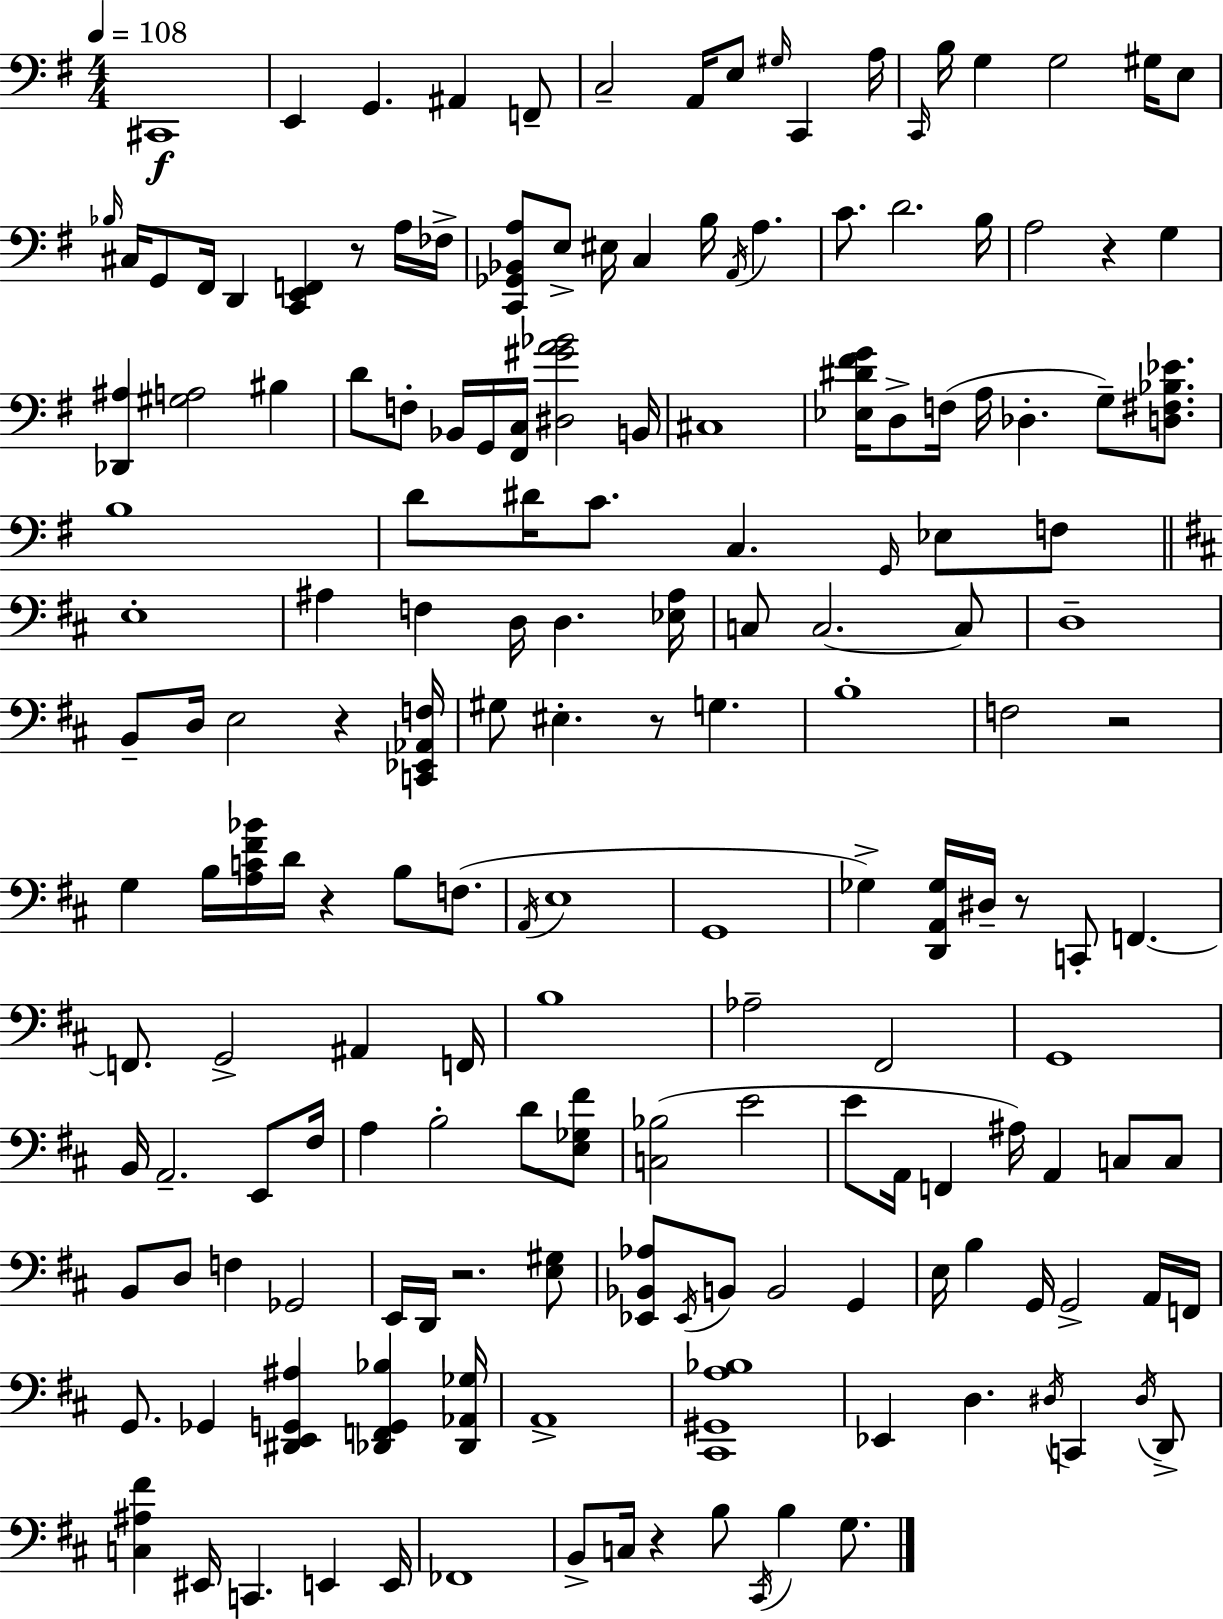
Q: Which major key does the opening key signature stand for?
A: G major